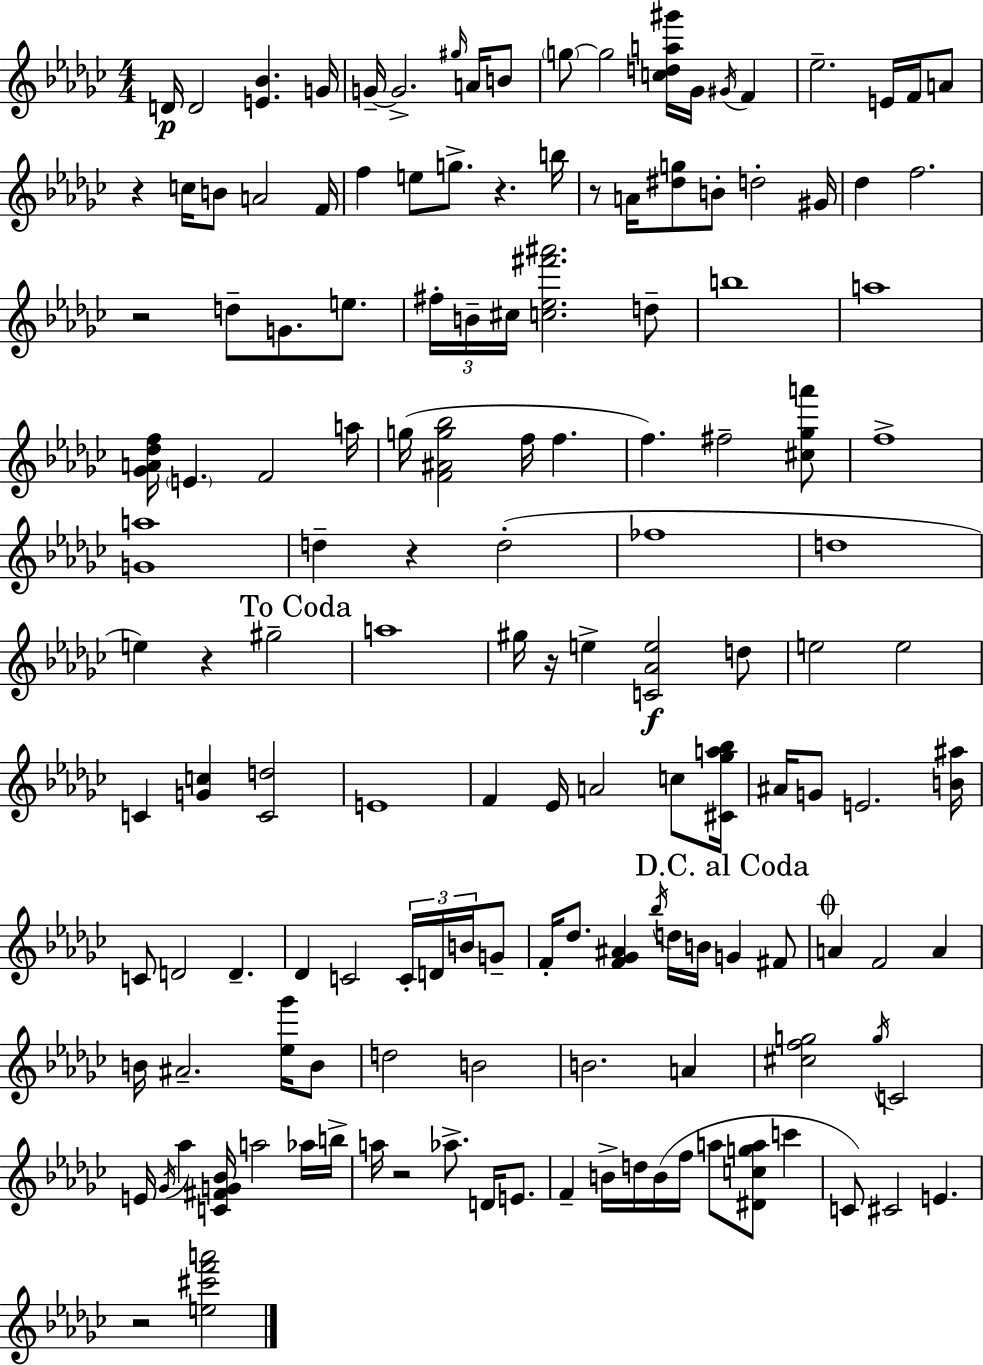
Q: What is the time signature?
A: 4/4